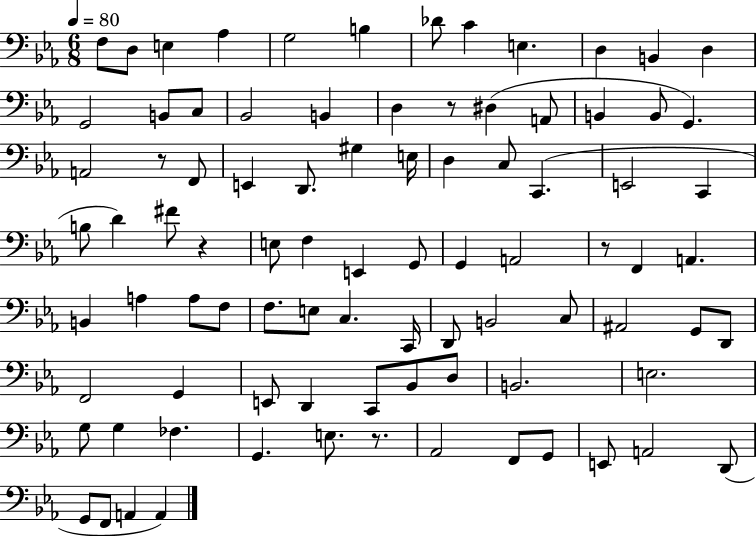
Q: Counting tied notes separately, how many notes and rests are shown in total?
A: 88